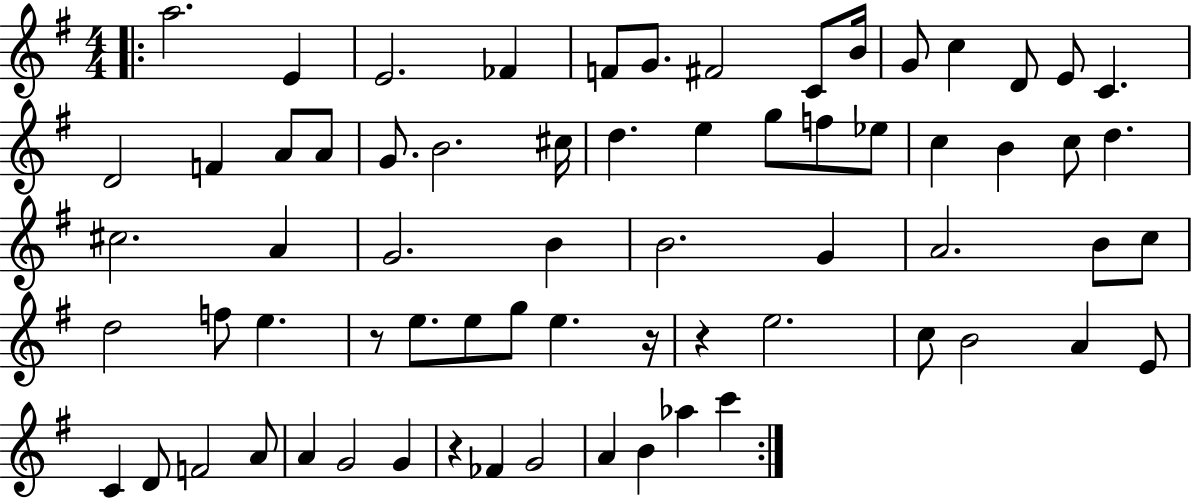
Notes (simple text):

A5/h. E4/q E4/h. Fb4/q F4/e G4/e. F#4/h C4/e B4/s G4/e C5/q D4/e E4/e C4/q. D4/h F4/q A4/e A4/e G4/e. B4/h. C#5/s D5/q. E5/q G5/e F5/e Eb5/e C5/q B4/q C5/e D5/q. C#5/h. A4/q G4/h. B4/q B4/h. G4/q A4/h. B4/e C5/e D5/h F5/e E5/q. R/e E5/e. E5/e G5/e E5/q. R/s R/q E5/h. C5/e B4/h A4/q E4/e C4/q D4/e F4/h A4/e A4/q G4/h G4/q R/q Fb4/q G4/h A4/q B4/q Ab5/q C6/q